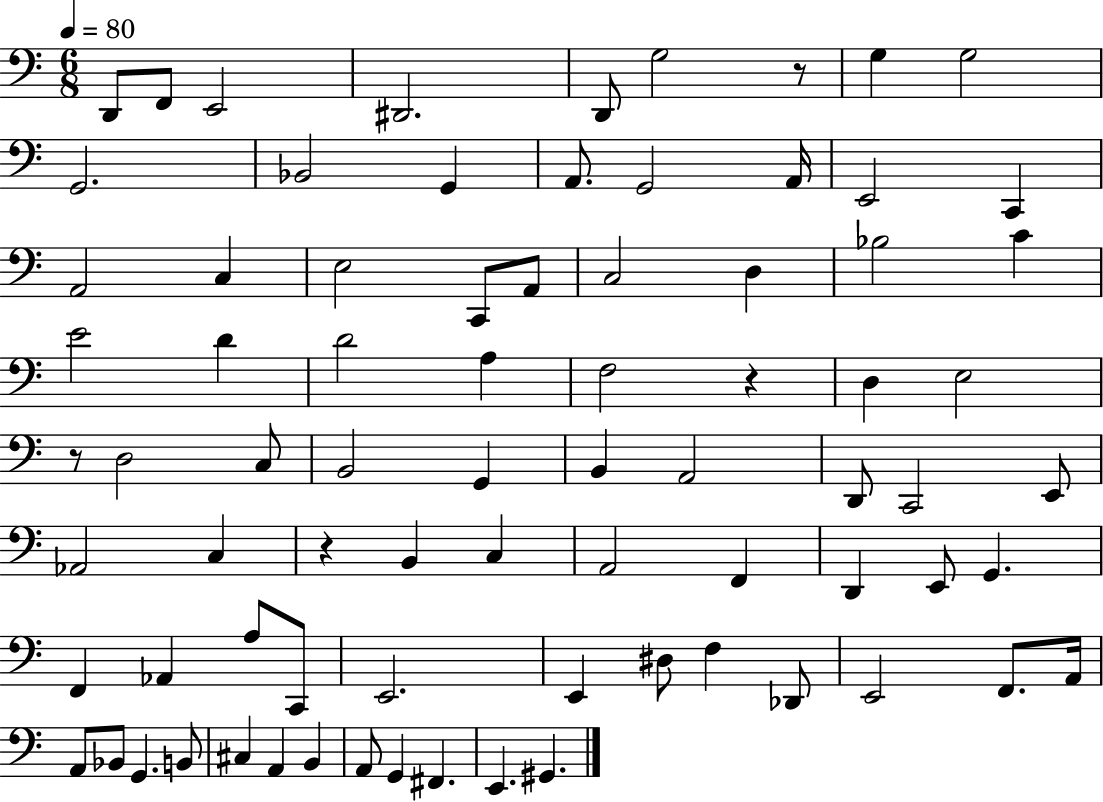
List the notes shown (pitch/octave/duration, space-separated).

D2/e F2/e E2/h D#2/h. D2/e G3/h R/e G3/q G3/h G2/h. Bb2/h G2/q A2/e. G2/h A2/s E2/h C2/q A2/h C3/q E3/h C2/e A2/e C3/h D3/q Bb3/h C4/q E4/h D4/q D4/h A3/q F3/h R/q D3/q E3/h R/e D3/h C3/e B2/h G2/q B2/q A2/h D2/e C2/h E2/e Ab2/h C3/q R/q B2/q C3/q A2/h F2/q D2/q E2/e G2/q. F2/q Ab2/q A3/e C2/e E2/h. E2/q D#3/e F3/q Db2/e E2/h F2/e. A2/s A2/e Bb2/e G2/q. B2/e C#3/q A2/q B2/q A2/e G2/q F#2/q. E2/q. G#2/q.